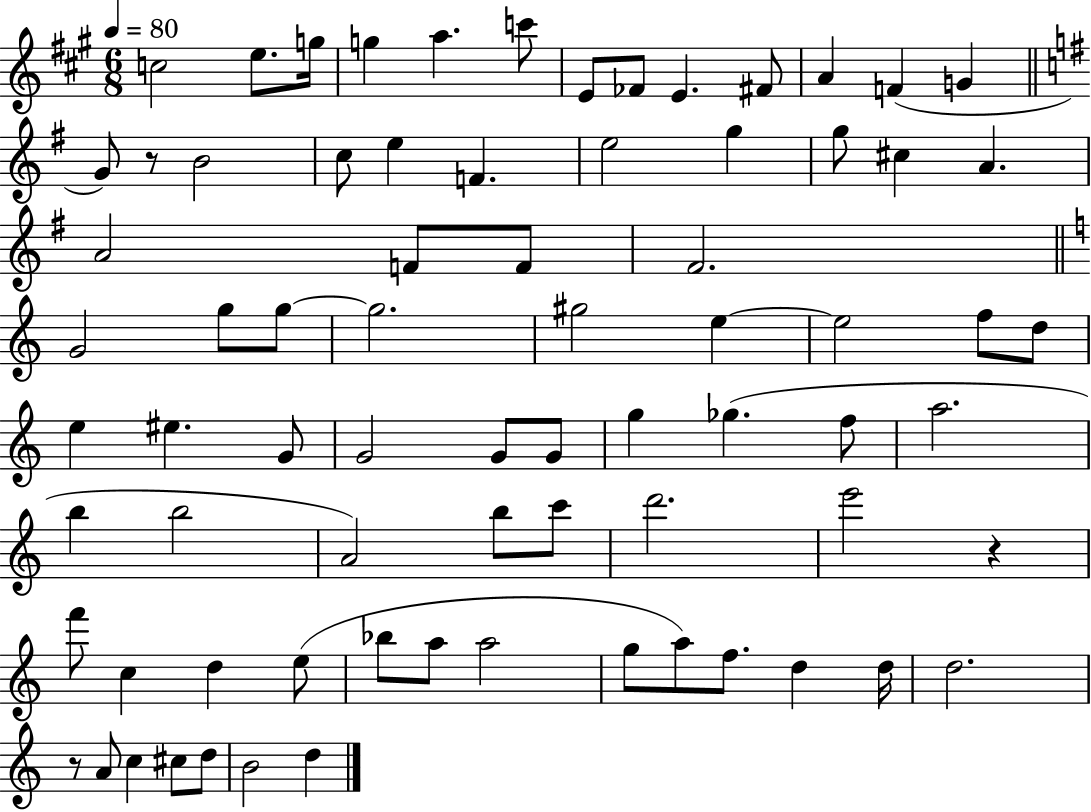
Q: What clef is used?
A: treble